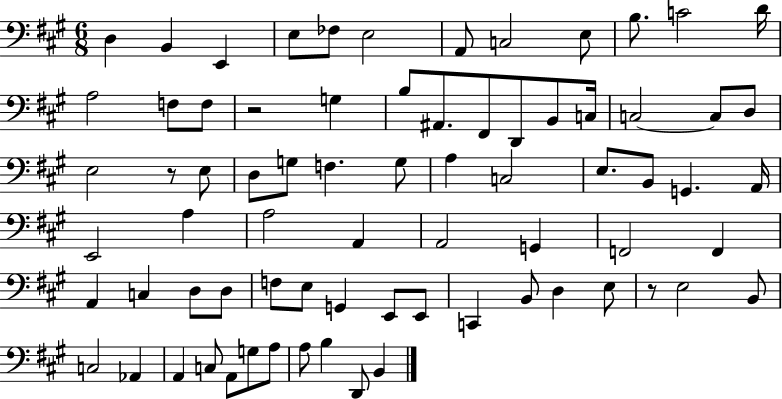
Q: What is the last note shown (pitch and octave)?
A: B2